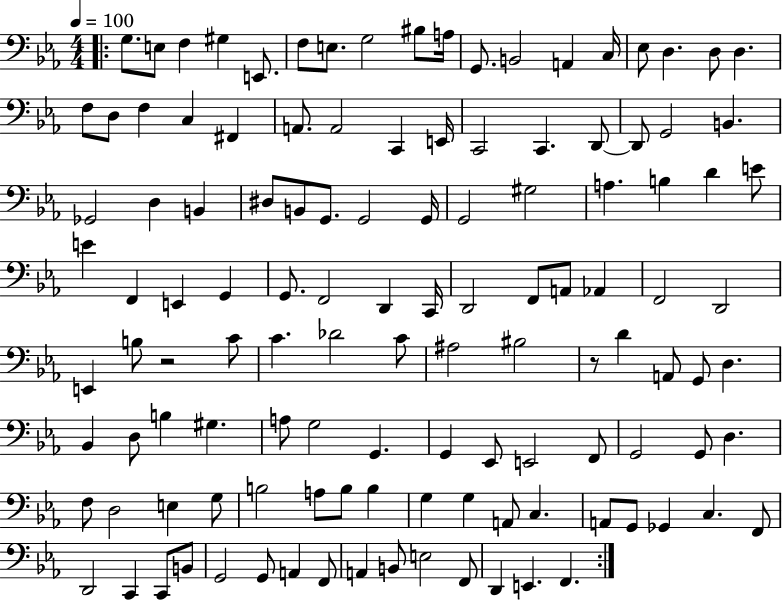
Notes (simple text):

G3/e. E3/e F3/q G#3/q E2/e. F3/e E3/e. G3/h B#3/e A3/s G2/e. B2/h A2/q C3/s Eb3/e D3/q. D3/e D3/q. F3/e D3/e F3/q C3/q F#2/q A2/e. A2/h C2/q E2/s C2/h C2/q. D2/e D2/e G2/h B2/q. Gb2/h D3/q B2/q D#3/e B2/e G2/e. G2/h G2/s G2/h G#3/h A3/q. B3/q D4/q E4/e E4/q F2/q E2/q G2/q G2/e. F2/h D2/q C2/s D2/h F2/e A2/e Ab2/q F2/h D2/h E2/q B3/e R/h C4/e C4/q. Db4/h C4/e A#3/h B#3/h R/e D4/q A2/e G2/e D3/q. Bb2/q D3/e B3/q G#3/q. A3/e G3/h G2/q. G2/q Eb2/e E2/h F2/e G2/h G2/e D3/q. F3/e D3/h E3/q G3/e B3/h A3/e B3/e B3/q G3/q G3/q A2/e C3/q. A2/e G2/e Gb2/q C3/q. F2/e D2/h C2/q C2/e B2/e G2/h G2/e A2/q F2/e A2/q B2/e E3/h F2/e D2/q E2/q. F2/q.